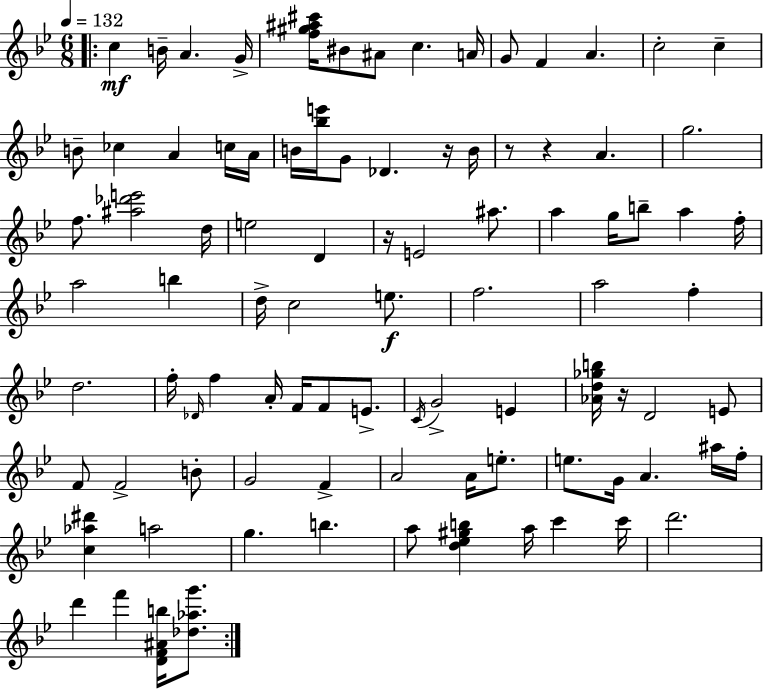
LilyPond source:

{
  \clef treble
  \numericTimeSignature
  \time 6/8
  \key bes \major
  \tempo 4 = 132
  \repeat volta 2 { \bar ".|:" c''4\mf b'16-- a'4. g'16-> | <f'' gis'' ais'' cis'''>16 bis'8 ais'8 c''4. a'16 | g'8 f'4 a'4. | c''2-. c''4-- | \break b'8-- ces''4 a'4 c''16 a'16 | b'16 <bes'' e'''>16 g'8 des'4. r16 b'16 | r8 r4 a'4. | g''2. | \break f''8. <ais'' des''' e'''>2 d''16 | e''2 d'4 | r16 e'2 ais''8. | a''4 g''16 b''8-- a''4 f''16-. | \break a''2 b''4 | d''16-> c''2 e''8.\f | f''2. | a''2 f''4-. | \break d''2. | f''16-. \grace { des'16 } f''4 a'16-. f'16 f'8 e'8.-> | \acciaccatura { c'16 } g'2-> e'4 | <aes' d'' ges'' b''>16 r16 d'2 e'8 | \break f'8 f'2-> b'8-. | g'2 f'4-> | a'2 a'16 e''8.-. | e''8. g'16 a'4. ais''16 f''16-. | \break <c'' aes'' dis'''>4 a''2 | g''4. b''4. | a''8 <d'' ees'' gis'' b''>4 a''16 c'''4 c'''16 | d'''2. | \break d'''4 f'''4 <d' f' ais' b''>16 <des'' aes'' g'''>8. | }
}